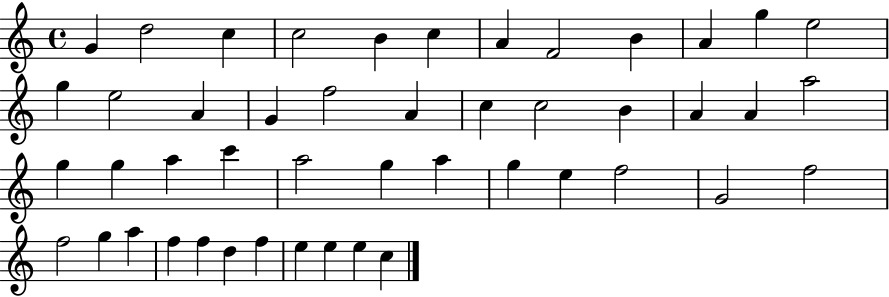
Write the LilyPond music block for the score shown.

{
  \clef treble
  \time 4/4
  \defaultTimeSignature
  \key c \major
  g'4 d''2 c''4 | c''2 b'4 c''4 | a'4 f'2 b'4 | a'4 g''4 e''2 | \break g''4 e''2 a'4 | g'4 f''2 a'4 | c''4 c''2 b'4 | a'4 a'4 a''2 | \break g''4 g''4 a''4 c'''4 | a''2 g''4 a''4 | g''4 e''4 f''2 | g'2 f''2 | \break f''2 g''4 a''4 | f''4 f''4 d''4 f''4 | e''4 e''4 e''4 c''4 | \bar "|."
}